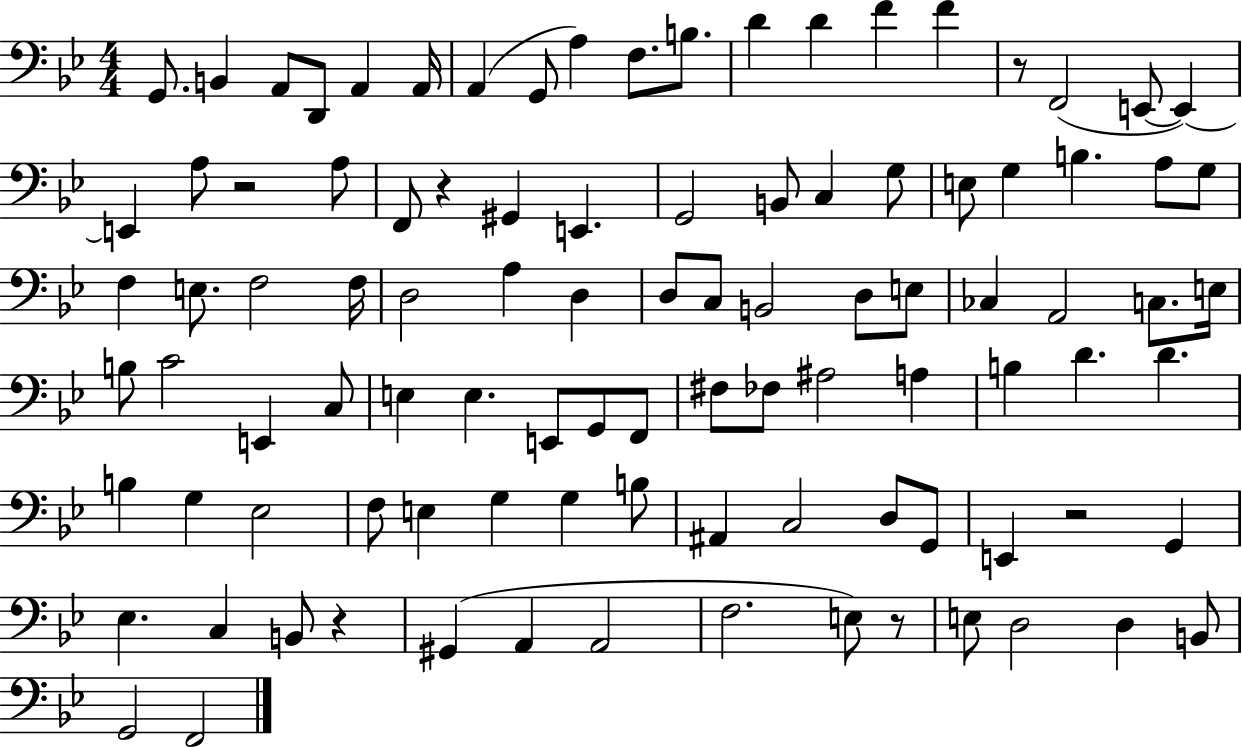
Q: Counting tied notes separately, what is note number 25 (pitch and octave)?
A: G2